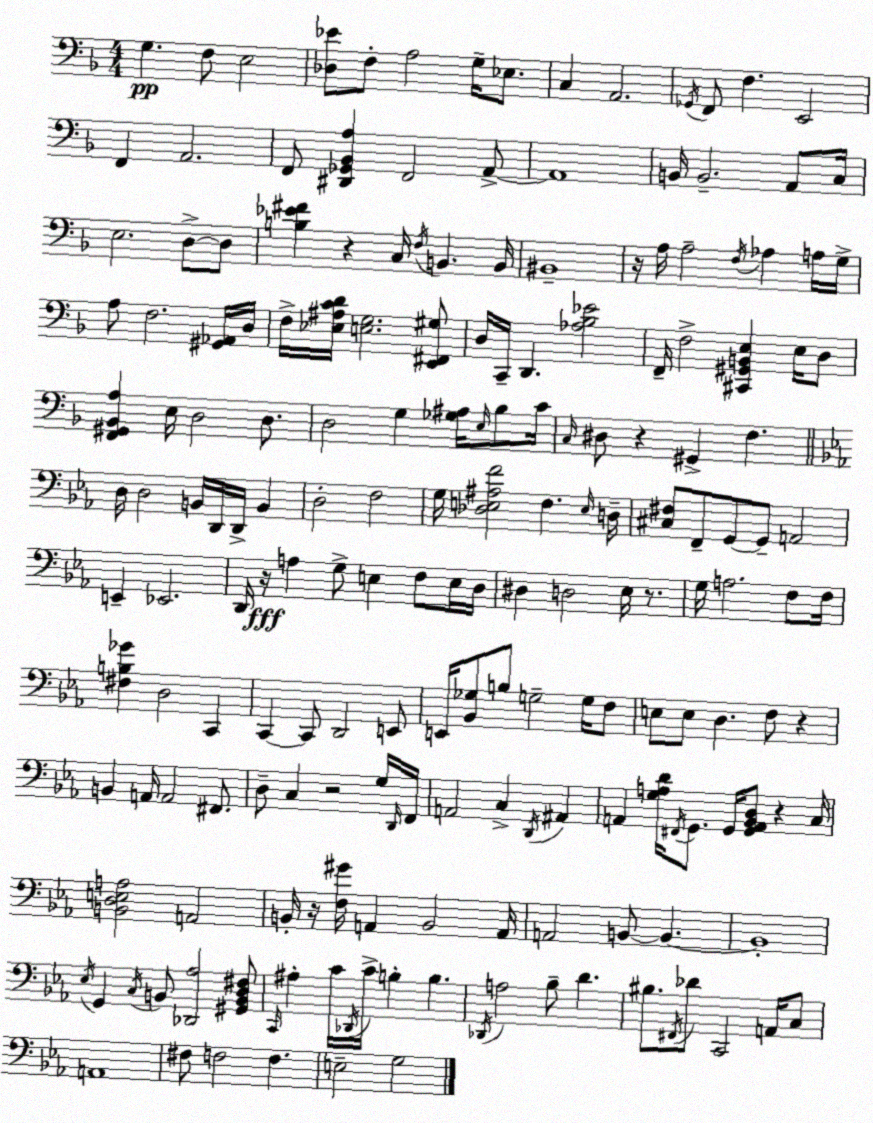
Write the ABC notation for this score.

X:1
T:
M:4/4
L:1/8
K:F clef=bass
!pp!G,3 F, E,4 | [_D,_E] .F, A,4 !tenuto!G,/2 _E,3/2 | C,2 A,,6 | {/_G,,/2} F,, F,3 E,,4 |
F,,2 A,,6 | F,, [^D,,_G,,B,,A,]2 F,,4 !accent!A,,- | A,,8 | =B,,/2 !tenuto!=B,,6 A,, C,/2 |
E,6 !accent!D,- D, | [=B,_E^F]2 z2 C,/2 {/=F,/2} =B,,3 =B,,/2 | !tenuto!^B,,8 | z/2 A,/2 !tenuto!A,4 {/F,/2} _A,2 =A,/2 !accent!G,/2 |
A, F,6 [^G,,_A,,]/2 D,/2 | !accent!F,/2 [_E,^A,CD]/2 [=E,G,]6 [=E,,^F,,^G,] | D,/2 !tenuto!C,,/2 D,,3 [_A,B,_E]4 | !tenuto!F,,/2 !accent!F,4 [^C,,^G,,=B,,E,]2 E,/2 D, |
[F,,^G,,B,,A,]2 E,/2 D,4 D,3/2 | D,4 G,2 [_G,^A,]/2 {E,/2} B, C/2 | {C,/2} ^D, z2 !accent!^G,,2 F,3 ||
K:Eb clef=bass
D,/2 D,4 =B,,/2 D,,/2 !accent!D,,/2 =B,,2 | .D,4 F,4 | G,/2 [_D,=E,^A,F]4 F,3 {=E,/2} !tenuto!=D,/2 | [^C,^F,] !tenuto!=F,, G,,- !tenuto!G,, =A,,4 |
!tenuto!=E,,2 _E,,6 | D,,/2 !fff!z/2 =A,2 !accent!G, =E,2 F, =E,/2 D,/2 | ^D,2 =D,4 E,/2 z3/2 | G,/2 =A,6 F, F,/2 |
[^F,=B,_G]2 D,4 C,,2 | C,,2- C,, D,,4 =E,, | =E,,/2 [B,,_G,] =B, !tenuto!=G,4 =G,/2 F, | =E, =E, D,3 F, z2 |
=B,,2 =A,,/2 =A,,4 ^F,,3/2 | !tenuto!D, C,2 z4 G,/2 {D,,/2} F,,/2 | =A,,4 !accent!C,2 {/D,,/2} ^A,,2 | =A,,2 [G,=A,D]/2 {/^F,,/2} G,,3/2 G,,/2 [G,,=A,,B,,D,] z2 C,/2 |
[=B,,D,=E,=A,]4 =A,,4 | .=B,,/2 z/2 [F,^G]/2 =A,,2 =B,,4 =A,,/2 | =A,,4 =B,,- =B,,3- | .=B,,8 |
{/E,/2} G,,2 {/C,/2} =B,, [_D,,A,]4 [^G,,=B,,=D,^F,] | {C,,/2} .^A,2 C/2 {/_D,,/2} !accent!C/2 .=B,2 =B,3 | {/_D,,/2} =A,4 !tenuto!B, =D3 | ^B,3/2 {/^F,,/2} _D C,,4 =A,,/2 C, |
=A,,8 | ^F, =F,4 =F,3 | !tenuto!=E,4 G,4 |]